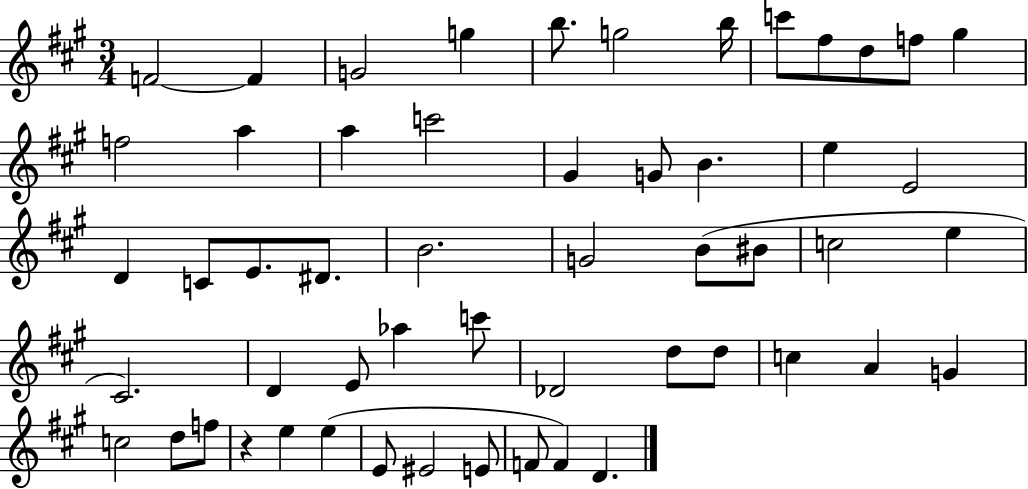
{
  \clef treble
  \numericTimeSignature
  \time 3/4
  \key a \major
  f'2~ f'4 | g'2 g''4 | b''8. g''2 b''16 | c'''8 fis''8 d''8 f''8 gis''4 | \break f''2 a''4 | a''4 c'''2 | gis'4 g'8 b'4. | e''4 e'2 | \break d'4 c'8 e'8. dis'8. | b'2. | g'2 b'8( bis'8 | c''2 e''4 | \break cis'2.) | d'4 e'8 aes''4 c'''8 | des'2 d''8 d''8 | c''4 a'4 g'4 | \break c''2 d''8 f''8 | r4 e''4 e''4( | e'8 eis'2 e'8 | f'8 f'4) d'4. | \break \bar "|."
}